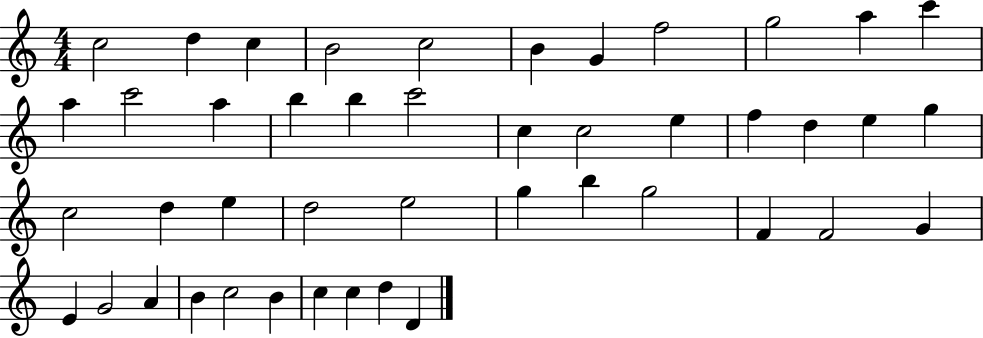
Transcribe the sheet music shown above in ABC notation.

X:1
T:
M:4/4
L:1/8
K:C
c4 d2 c2 | B4 c4 | B2 G2 f4 | g4 a2 c'2 |
a2 c'4 a2 | b2 b2 c'4 | c2 c4 e2 | f2 d2 e2 g2 |
c4 d2 e2 | d4 e4 | g2 b2 g4 | F2 F4 G2 |
E2 G4 A2 | B2 c4 B2 | c2 c2 d2 D2 |]